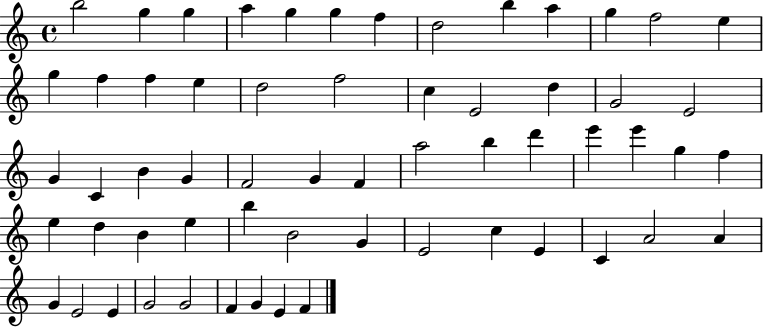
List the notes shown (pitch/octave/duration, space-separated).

B5/h G5/q G5/q A5/q G5/q G5/q F5/q D5/h B5/q A5/q G5/q F5/h E5/q G5/q F5/q F5/q E5/q D5/h F5/h C5/q E4/h D5/q G4/h E4/h G4/q C4/q B4/q G4/q F4/h G4/q F4/q A5/h B5/q D6/q E6/q E6/q G5/q F5/q E5/q D5/q B4/q E5/q B5/q B4/h G4/q E4/h C5/q E4/q C4/q A4/h A4/q G4/q E4/h E4/q G4/h G4/h F4/q G4/q E4/q F4/q